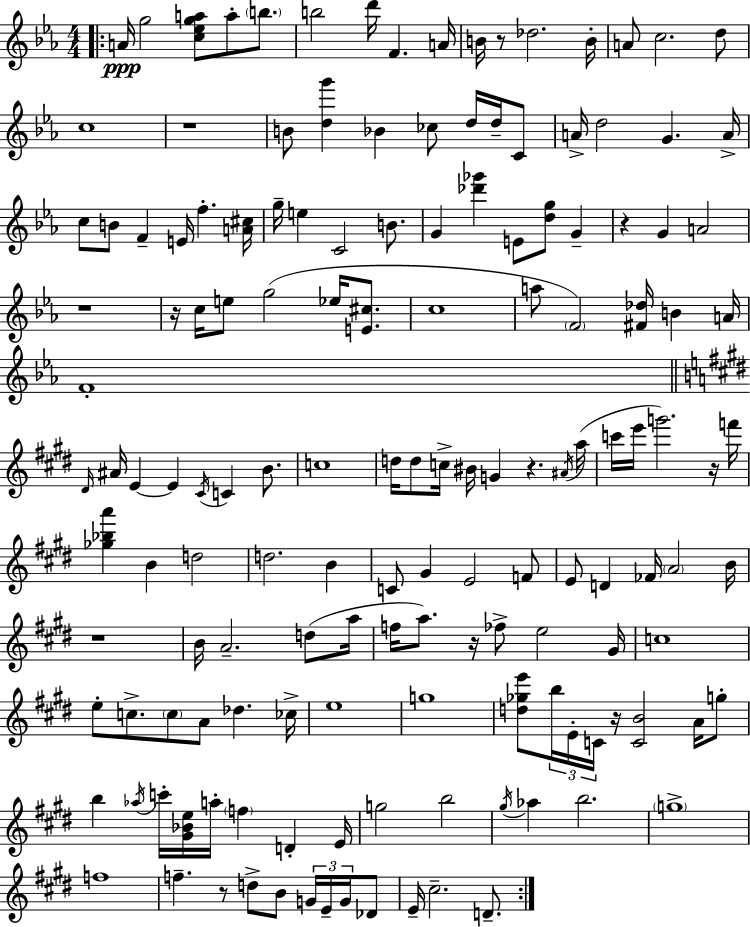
{
  \clef treble
  \numericTimeSignature
  \time 4/4
  \key c \minor
  \repeat volta 2 { \bar ".|:" a'16\ppp g''2 <c'' ees'' g'' a''>8 a''8-. \parenthesize b''8. | b''2 d'''16 f'4. a'16 | b'16 r8 des''2. b'16-. | a'8 c''2. d''8 | \break c''1 | r1 | b'8 <d'' g'''>4 bes'4 ces''8 d''16 d''16-- c'8 | a'16-> d''2 g'4. a'16-> | \break c''8 b'8 f'4-- e'16 f''4.-. <a' cis''>16 | g''16-- e''4 c'2 b'8. | g'4 <des''' ges'''>4 e'8 <d'' g''>8 g'4-- | r4 g'4 a'2 | \break r1 | r16 c''16 e''8 g''2( ees''16 <e' cis''>8. | c''1 | a''8 \parenthesize f'2) <fis' des''>16 b'4 a'16 | \break f'1-. | \bar "||" \break \key e \major \grace { dis'16 } ais'16 e'4~ e'4 \acciaccatura { cis'16 } c'4 b'8. | c''1 | d''16 d''8 c''16-> bis'16 g'4 r4. \acciaccatura { ais'16 }( a''16 | c'''16 e'''16 g'''2.) r16 f'''16 | \break <ges'' bes'' a'''>4 b'4 d''2 | d''2. b'4 | c'8 gis'4 e'2 f'8 | e'8 d'4 fes'16 \parenthesize a'2 b'16 | \break r1 | b'16 a'2.-- d''8( a''16 | f''16 a''8.) r16 fes''8-> e''2 gis'16 | c''1 | \break e''8-. c''8.-> \parenthesize c''8 a'8 des''4. ces''16-> | e''1 | g''1 | <d'' ges'' e'''>8 \tuplet 3/2 { b''16 e'16-. c'16 } r16 <c' b'>2 a'16 g''8-. | \break b''4 \acciaccatura { aes''16 } c'''16-. <gis' bes' e''>16 a''16-. \parenthesize f''4 d'4-. e'16 | g''2 b''2 | \acciaccatura { gis''16 } aes''4 b''2. | \parenthesize g''1-> | \break f''1 | f''4.-- r8 d''8-> b'8 \tuplet 3/2 { g'16 e'16-- g'16 } des'8 | e'16-- cis''2.-- d'8.-- | }
}